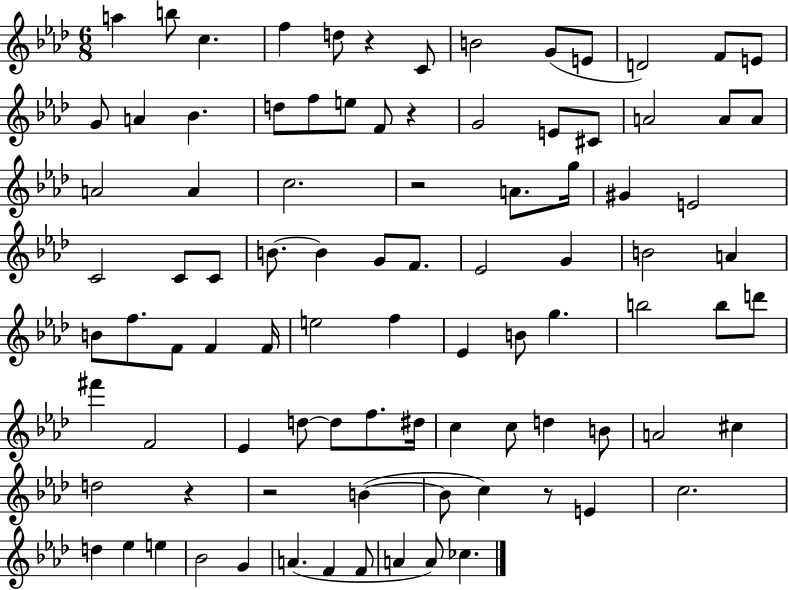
{
  \clef treble
  \numericTimeSignature
  \time 6/8
  \key aes \major
  a''4 b''8 c''4. | f''4 d''8 r4 c'8 | b'2 g'8( e'8 | d'2) f'8 e'8 | \break g'8 a'4 bes'4. | d''8 f''8 e''8 f'8 r4 | g'2 e'8 cis'8 | a'2 a'8 a'8 | \break a'2 a'4 | c''2. | r2 a'8. g''16 | gis'4 e'2 | \break c'2 c'8 c'8 | b'8.~ b'4 g'8 f'8. | ees'2 g'4 | b'2 a'4 | \break b'8 f''8. f'8 f'4 f'16 | e''2 f''4 | ees'4 b'8 g''4. | b''2 b''8 d'''8 | \break fis'''4 f'2 | ees'4 d''8~ d''8 f''8. dis''16 | c''4 c''8 d''4 b'8 | a'2 cis''4 | \break d''2 r4 | r2 b'4~( | b'8 c''4) r8 e'4 | c''2. | \break d''4 ees''4 e''4 | bes'2 g'4 | a'4.( f'4 f'8 | a'4 a'8) ces''4. | \break \bar "|."
}